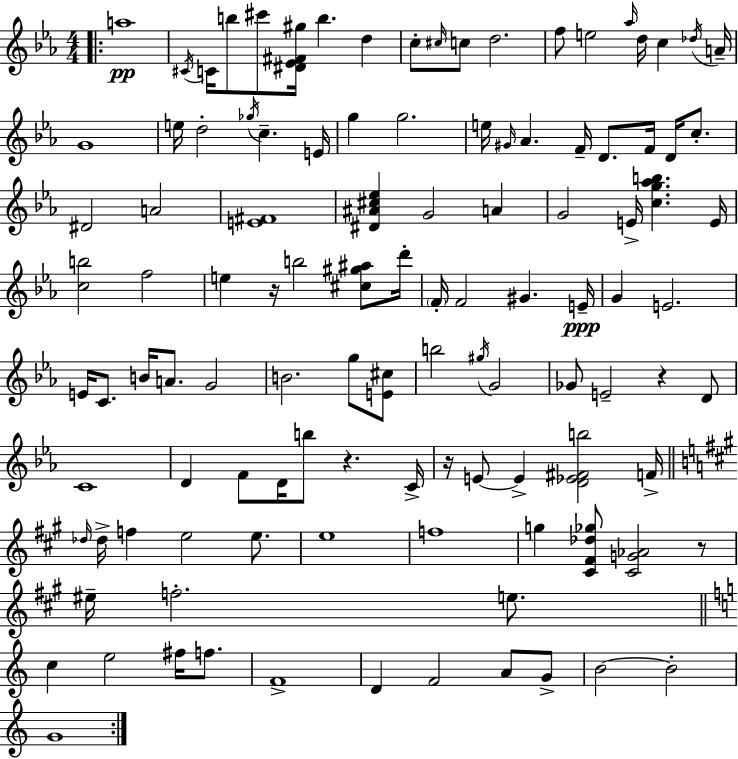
X:1
T:
M:4/4
L:1/8
K:Cm
|: !pp!=a8 | {/^C/2} =C/2 =b ^c' [^DE^F^g]/2 =b3 =d2 | .c {^c/2} =c d6 | f =e4 {a/2} d/2 c2 {/_d/2} !tenuto!=A/2 |
G8 | =e/2 .d4 {/_g/2} !tenuto!c3 =E/2 | g2 g6 | =e/2 {^G/2} A3 !tenuto!F/2 D3/2 F/2 D/2 .c3/2 |
^D4 =A4 | [=E^F]8 | [^D^A^ce]2 G4 =A2 | G4 !accent!=E/2 [cga=b]3 =E/2 |
[c=b]4 f4 | =e2 z/2 =b4 [^c^g^a] .d'/2 | .F/2 F4 ^G3 !ppp!!tenuto!=E/2 | G2 =E6 |
=E/2 C3/2 =B/2 =A3/2 G4 | =B6 g [=E^c] | =b4 {/^g/2} =G4 | _G !tenuto!=E4 z2 D |
C8 | D2 F D/2 =b z3 !accent!C/2 | z/2 =E- !accent!=E2 [D_E^F=b]4 !accent!=F/2 ||
K:A
{_d/2} !accent!_d/2 =f2 e4 e3/2 | e8 | =f8 | =g2 [CF_d_g] [C=G_A]4 z |
!tenuto!^e/2 .=f6 =e3/2 ||
K:Am
c2 e4 ^f/2 =f3/2 | !accent!F8 | D2 F4 A !accent!G | B4- .B4 |
G8 :|